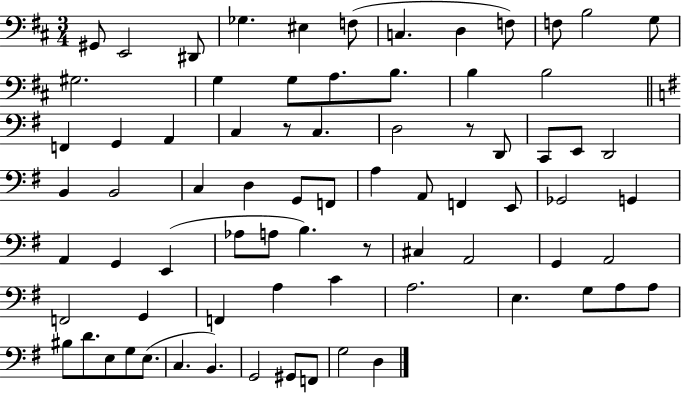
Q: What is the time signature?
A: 3/4